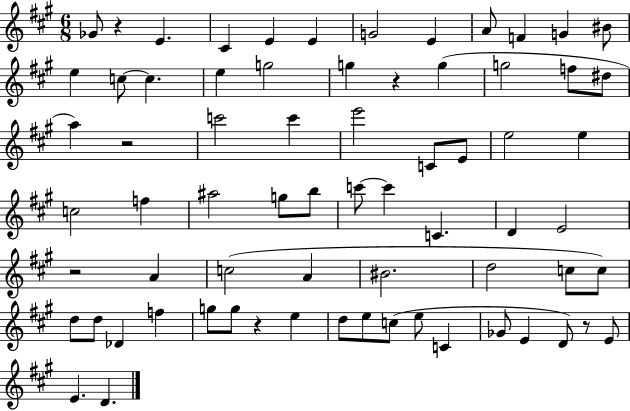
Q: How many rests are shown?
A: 6